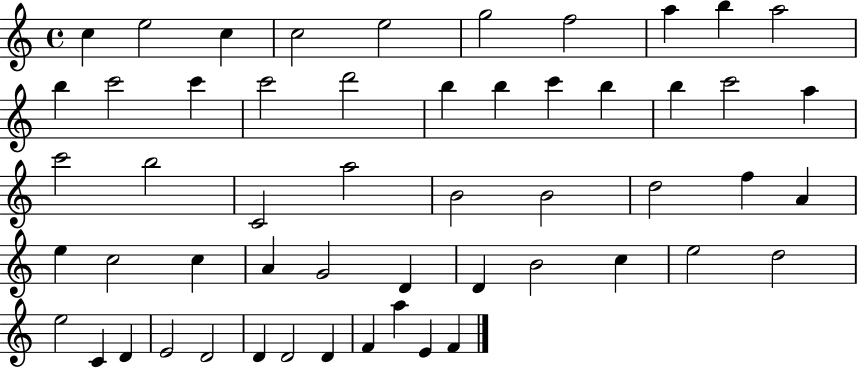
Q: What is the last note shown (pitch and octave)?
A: F4